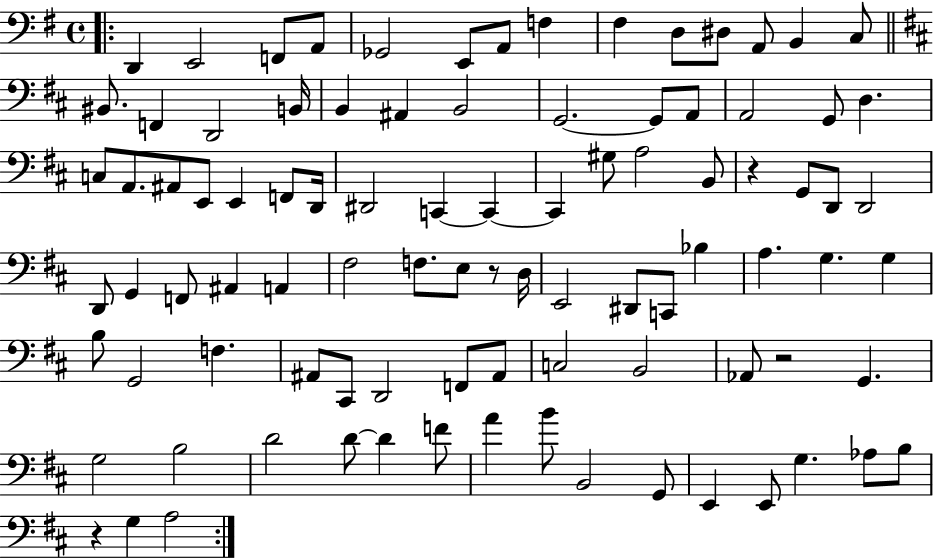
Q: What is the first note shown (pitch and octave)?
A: D2